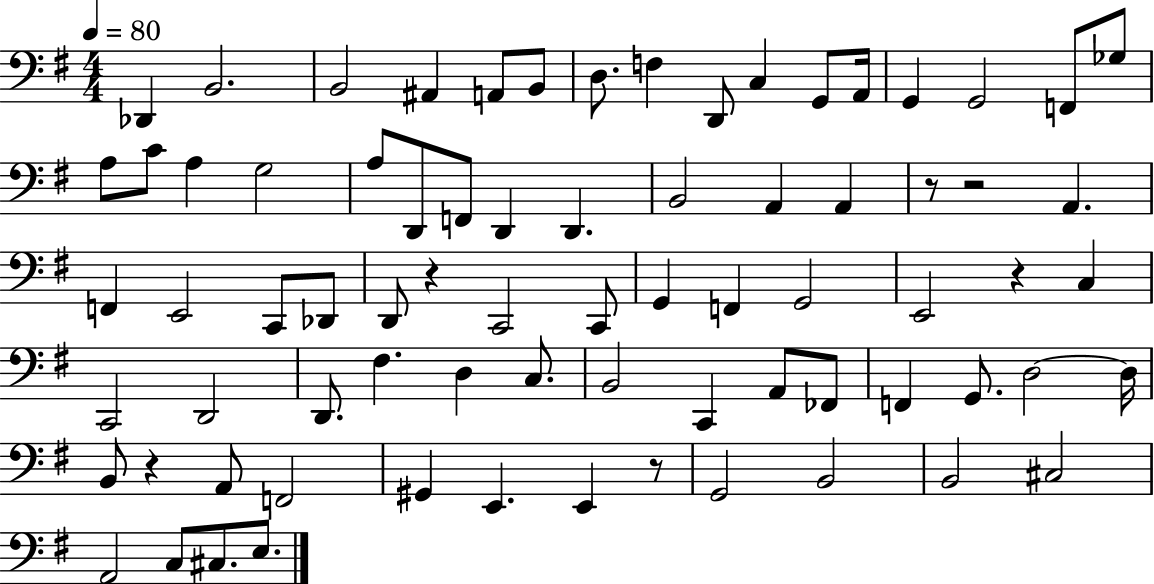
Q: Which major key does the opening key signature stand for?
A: G major